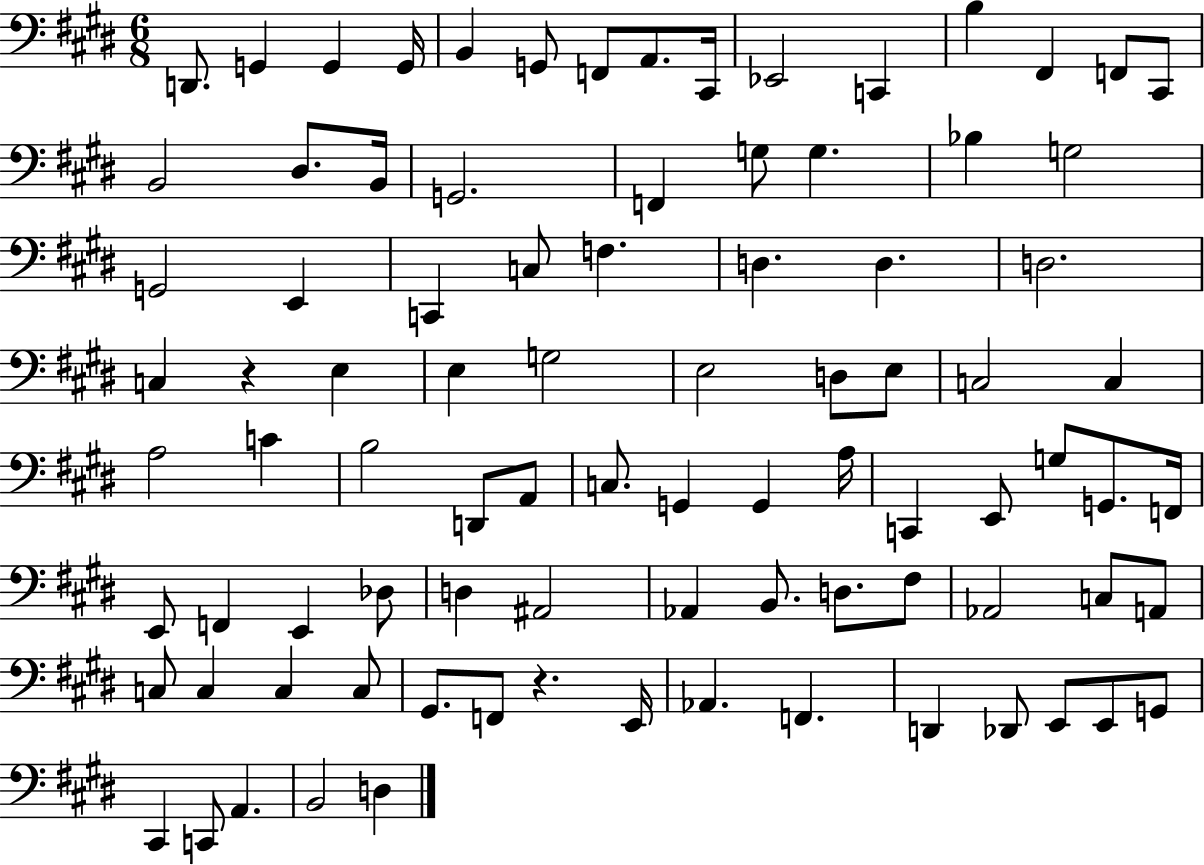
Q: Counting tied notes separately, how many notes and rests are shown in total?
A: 89